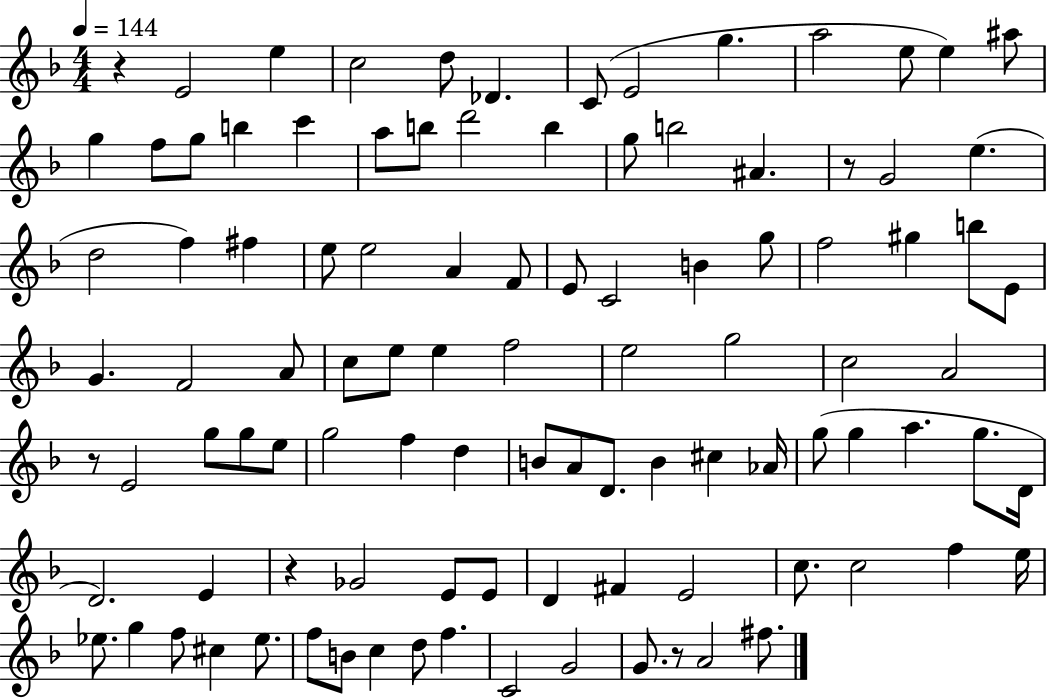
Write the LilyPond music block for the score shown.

{
  \clef treble
  \numericTimeSignature
  \time 4/4
  \key f \major
  \tempo 4 = 144
  r4 e'2 e''4 | c''2 d''8 des'4. | c'8( e'2 g''4. | a''2 e''8 e''4) ais''8 | \break g''4 f''8 g''8 b''4 c'''4 | a''8 b''8 d'''2 b''4 | g''8 b''2 ais'4. | r8 g'2 e''4.( | \break d''2 f''4) fis''4 | e''8 e''2 a'4 f'8 | e'8 c'2 b'4 g''8 | f''2 gis''4 b''8 e'8 | \break g'4. f'2 a'8 | c''8 e''8 e''4 f''2 | e''2 g''2 | c''2 a'2 | \break r8 e'2 g''8 g''8 e''8 | g''2 f''4 d''4 | b'8 a'8 d'8. b'4 cis''4 aes'16 | g''8( g''4 a''4. g''8. d'16 | \break d'2.) e'4 | r4 ges'2 e'8 e'8 | d'4 fis'4 e'2 | c''8. c''2 f''4 e''16 | \break ees''8. g''4 f''8 cis''4 ees''8. | f''8 b'8 c''4 d''8 f''4. | c'2 g'2 | g'8. r8 a'2 fis''8. | \break \bar "|."
}